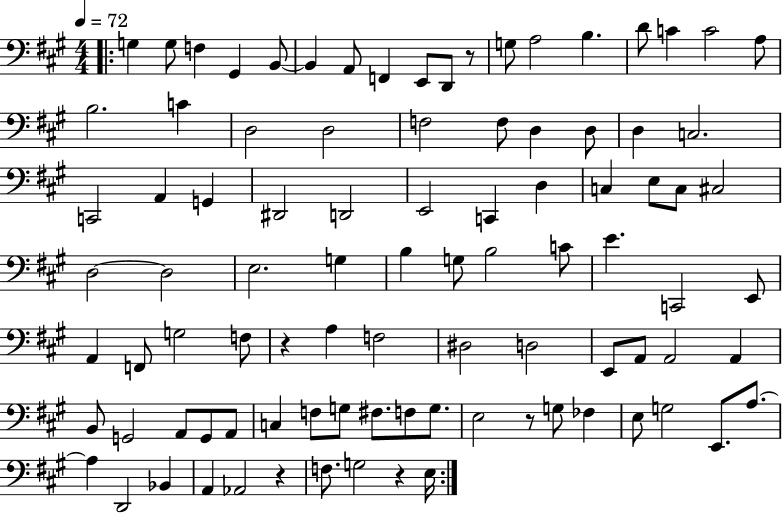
X:1
T:
M:4/4
L:1/8
Q:1/4=72
K:A clef=bass
|: =G,2 =G, =F,2 ^G,,2 B,,- | B,,2 A,, =F,,2 E,, D,, z | =G, A,4 B,3 | D =C2 =C4 A, |
B,6 =C2 | D,4 D,4 | =F,4 =F, D,2 D, | D,2 =C,6 |
=C,,4 A,,2 =G,,2 | ^D,,4 =D,,4 | E,,4 =C,,2 D,2 | =C,2 E, =C, ^C,4 |
D,4- D,4 | E,6 =G,2 | B,2 =G, B,4 =C | E3 =C,,4 E,, |
A,,2 =F,, =G,4 =F, | z2 A,2 =F,4 | ^D,4 =D,4 | E,, A,, A,,4 A,,2 |
B,, =G,,4 A,, =G,, A,, | =C,2 =F, =G, ^F,3/2 =F, =G,3/2 | E,4 z =G, _F,2 | E, =G,4 E,,3/2 A,3/2- |
A,2 D,,4 _B,,2 | A,,2 _A,,4 z2 | =F,3/2 =G,4 z2 E,/2 :|